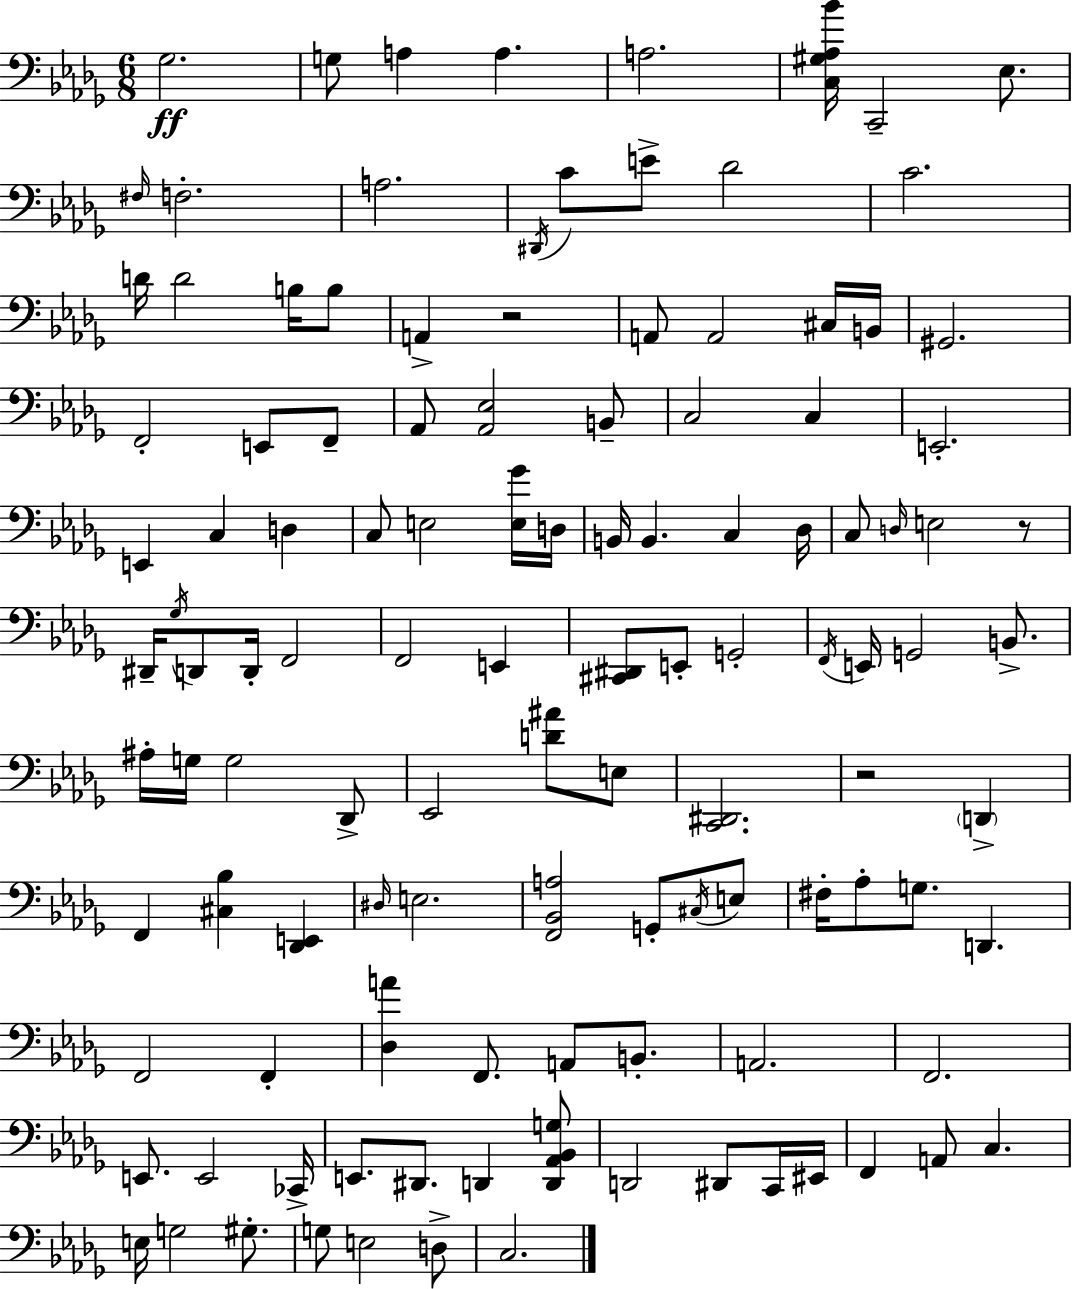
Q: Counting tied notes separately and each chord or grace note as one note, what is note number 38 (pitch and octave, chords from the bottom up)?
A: D3